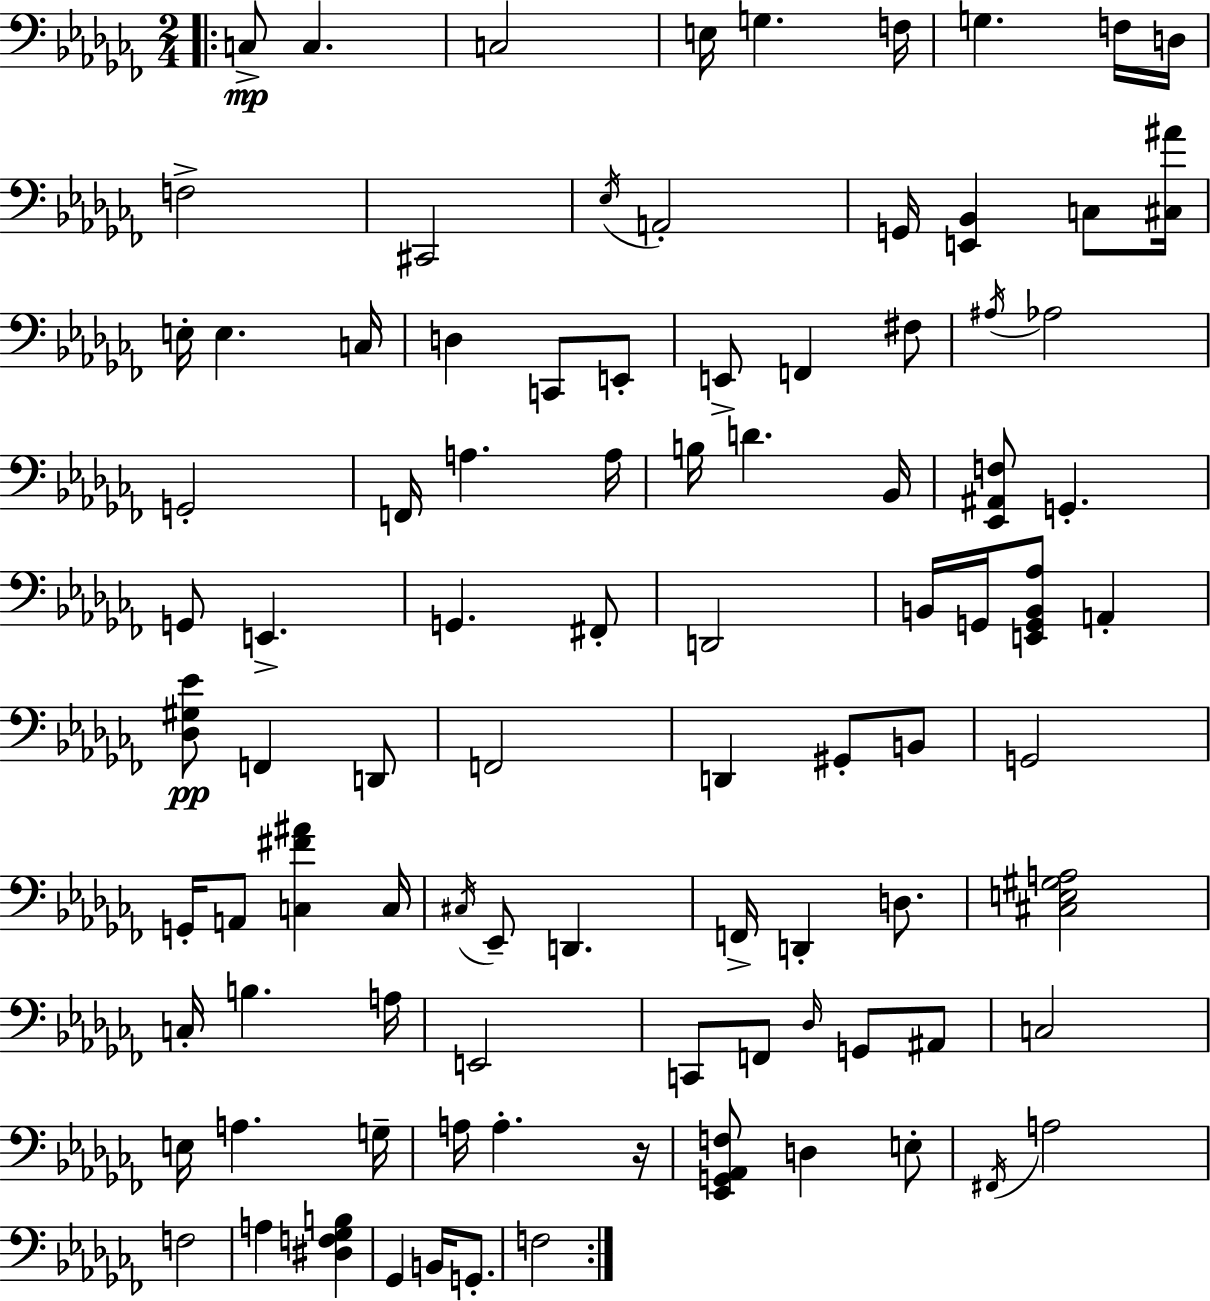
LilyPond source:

{
  \clef bass
  \numericTimeSignature
  \time 2/4
  \key aes \minor
  \repeat volta 2 { \bar ".|:" c8->\mp c4. | c2 | e16 g4. f16 | g4. f16 d16 | \break f2-> | cis,2 | \acciaccatura { ees16 } a,2-. | g,16 <e, bes,>4 c8 <cis ais'>16 | \break e16-. e4. c16 | d4 c,8 e,8-. | e,8-> f,4 fis8 | \acciaccatura { ais16 } aes2 | \break g,2-. | f,16 a4. a16 | b16 d'4. bes,16 | <ees, ais, f>8 g,4.-. | \break g,8 e,4.-> | g,4. fis,8-. | d,2 | b,16 g,16 <e, g, b, aes>8 a,4-. | \break <des gis ees'>8\pp f,4 d,8 | f,2 | d,4 gis,8-. b,8 | g,2 | \break g,16-. a,8 <c fis' ais'>4 c16 | \acciaccatura { cis16 } ees,8-- d,4. | f,16-> d,4-. d8. | <cis e gis a>2 | \break c16-. b4. a16 | e,2 | c,8 f,8 \grace { des16 } g,8 ais,8 | c2 | \break e16 a4. g16-- | a16 a4.-. r16 | <ees, g, aes, f>8 d4 e8-. | \acciaccatura { fis,16 } a2 | \break f2 | a4 <dis f ges b>4 | ges,4 b,16 g,8.-. | f2 | \break }
}